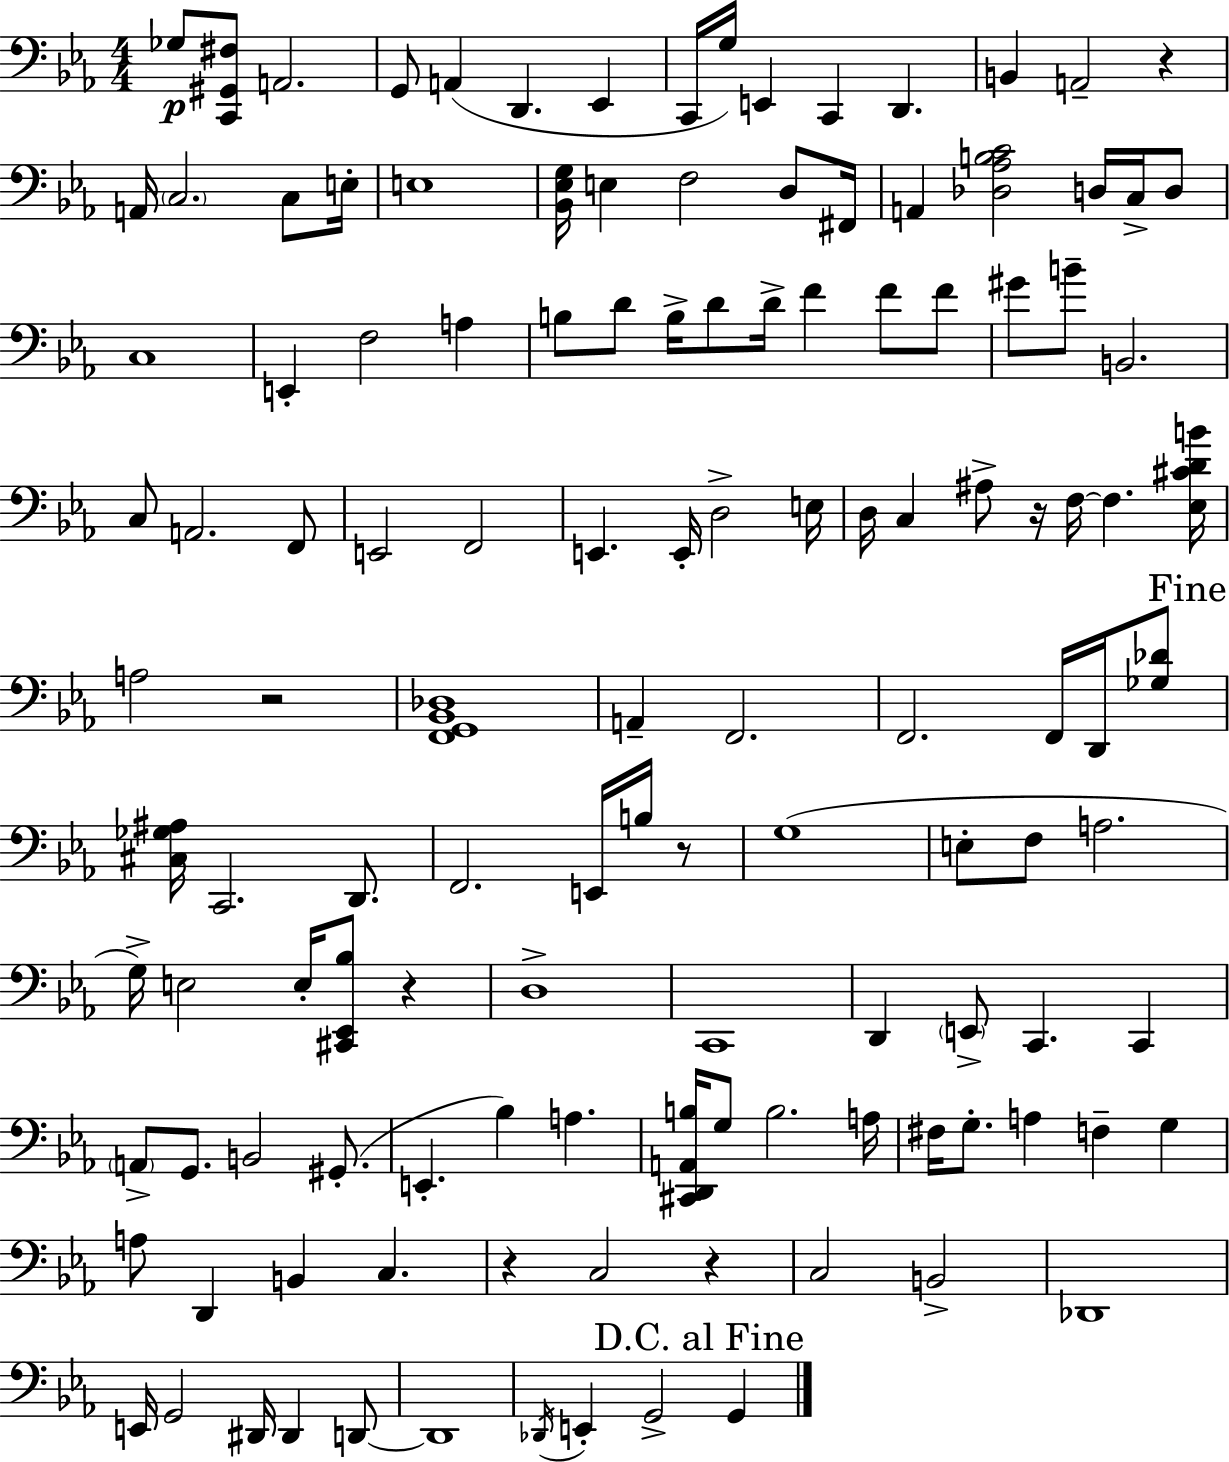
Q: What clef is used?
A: bass